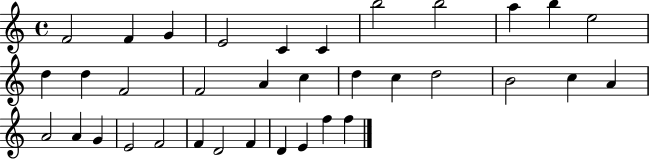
{
  \clef treble
  \time 4/4
  \defaultTimeSignature
  \key c \major
  f'2 f'4 g'4 | e'2 c'4 c'4 | b''2 b''2 | a''4 b''4 e''2 | \break d''4 d''4 f'2 | f'2 a'4 c''4 | d''4 c''4 d''2 | b'2 c''4 a'4 | \break a'2 a'4 g'4 | e'2 f'2 | f'4 d'2 f'4 | d'4 e'4 f''4 f''4 | \break \bar "|."
}